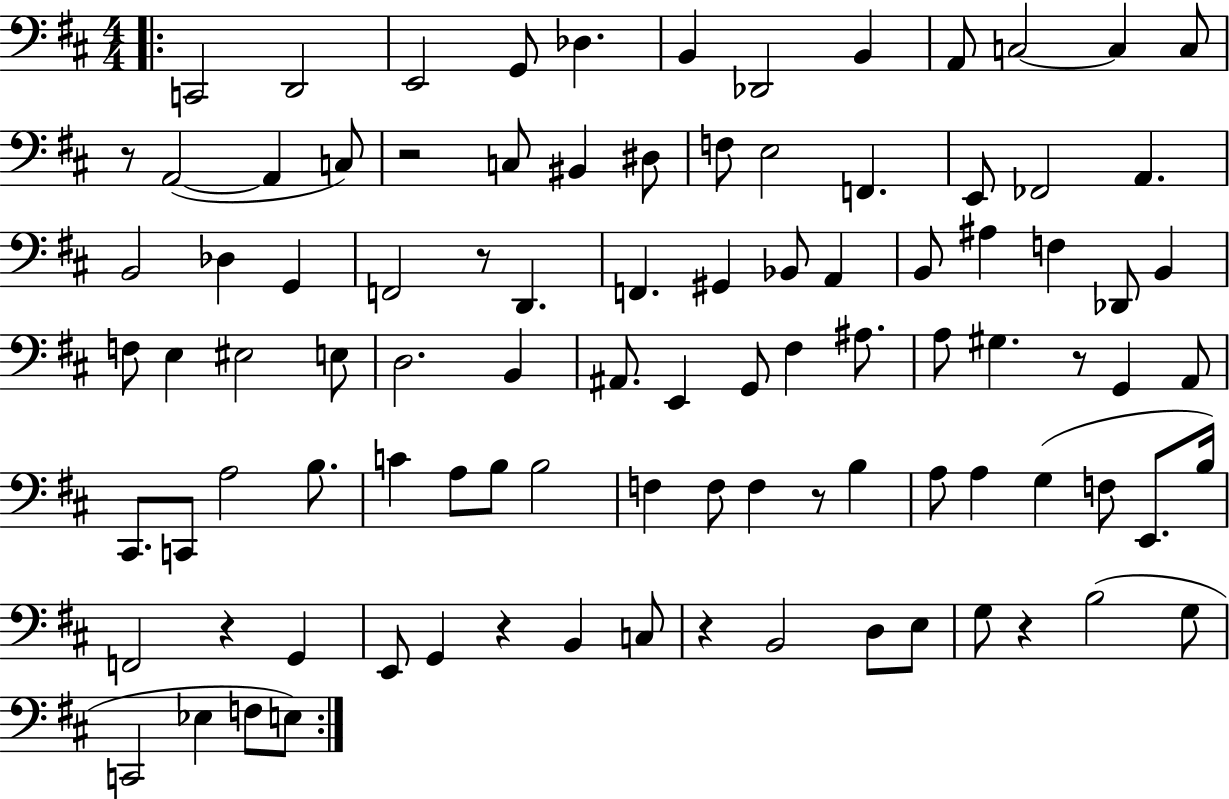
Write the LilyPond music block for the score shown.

{
  \clef bass
  \numericTimeSignature
  \time 4/4
  \key d \major
  \repeat volta 2 { \bar ".|:" c,2 d,2 | e,2 g,8 des4. | b,4 des,2 b,4 | a,8 c2~ c4 c8 | \break r8 a,2~( a,4 c8) | r2 c8 bis,4 dis8 | f8 e2 f,4. | e,8 fes,2 a,4. | \break b,2 des4 g,4 | f,2 r8 d,4. | f,4. gis,4 bes,8 a,4 | b,8 ais4 f4 des,8 b,4 | \break f8 e4 eis2 e8 | d2. b,4 | ais,8. e,4 g,8 fis4 ais8. | a8 gis4. r8 g,4 a,8 | \break cis,8. c,8 a2 b8. | c'4 a8 b8 b2 | f4 f8 f4 r8 b4 | a8 a4 g4( f8 e,8. b16) | \break f,2 r4 g,4 | e,8 g,4 r4 b,4 c8 | r4 b,2 d8 e8 | g8 r4 b2( g8 | \break c,2 ees4 f8 e8) | }
}